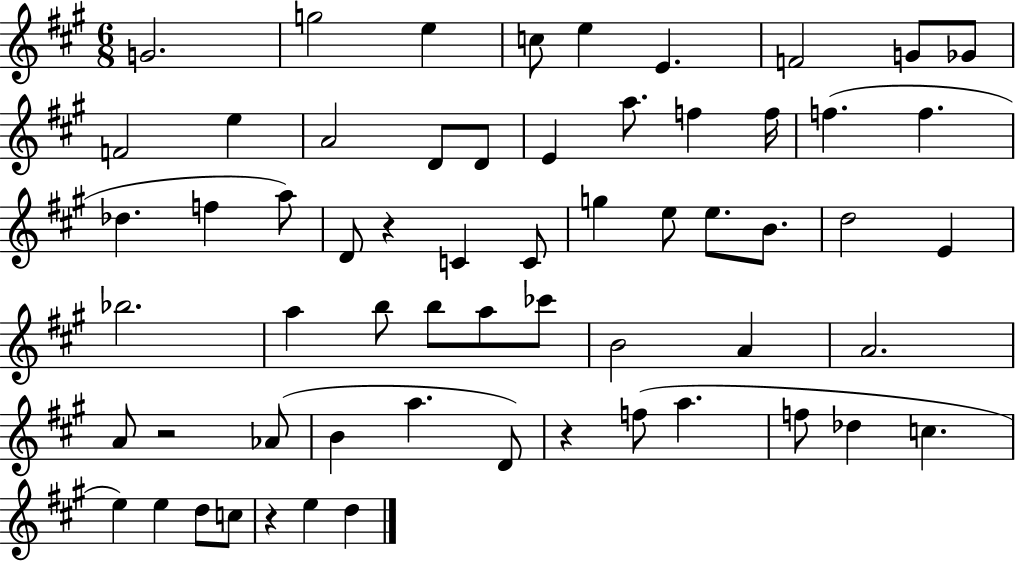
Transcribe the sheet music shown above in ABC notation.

X:1
T:
M:6/8
L:1/8
K:A
=G6 | =g4 e2 | =c e2 E3 | =F4 =G _G |
=F4 e2 | A4 D D | E2 a3/2 =f2 =f/2 | (=f3 =f3 |
_d3 =f2 a) | D z2 =C2 =C | =g2 e e3/2 B3/2 | d4 E2 |
_b6 | a2 b b a _c' | B4 A2 | A6 |
A z4 (_A | B2 a3 D) | z2 (=f a3 | =f _d2 =c3 |
e2) e2 d =c | z2 e2 d2 |]